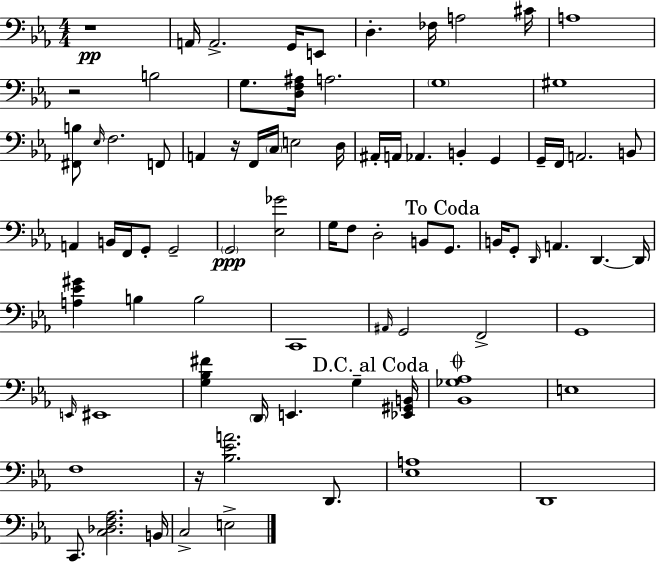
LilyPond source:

{
  \clef bass
  \numericTimeSignature
  \time 4/4
  \key ees \major
  r1\pp | a,16 a,2.-> g,16 e,8 | d4.-. fes16 a2 cis'16 | a1 | \break r2 b2 | g8. <d f ais>16 a2. | \parenthesize g1 | gis1 | \break <fis, b>8 \grace { ees16 } f2. f,8 | a,4 r16 f,16 \parenthesize c16 e2 d16 | ais,16-. a,16 aes,4. b,4-. g,4 | g,16-- f,16 a,2. b,8 | \break a,4 b,16 f,16 g,8-. g,2-- | \parenthesize g,2\ppp <ees ges'>2 | g16 f8 d2-. b,8 g,8. | \once \override Score.RehearsalMark.break-visibility = #begin-of-line-invisible \once \override Score.RehearsalMark.self-alignment-X = #RIGHT \mark "To Coda" b,16 g,8-. \grace { d,16 } a,4. d,4.~ d,16 | \break <a ees' gis'>4 b4 b2 | c,1 | \grace { ais,16 } g,2 f,2-> | g,1 | \break \grace { e,16 } eis,1 | <g bes fis'>4 \parenthesize d,16 e,4. g4-- <ees, gis, b,>16 | \once \override Score.RehearsalMark.break-visibility = #begin-of-line-invisible \once \override Score.RehearsalMark.self-alignment-X = #RIGHT \mark "D.C. al Coda" <>^\markup { \musicglyph "scripts.coda" } <bes, ges aes>1 | e1 | \break f1 | r16 <bes ees' a'>2. d,8. | <ees a>1 | d,1 | \break c,8. <c des f aes>2. b,16 | c2-> e2-> | \bar "|."
}